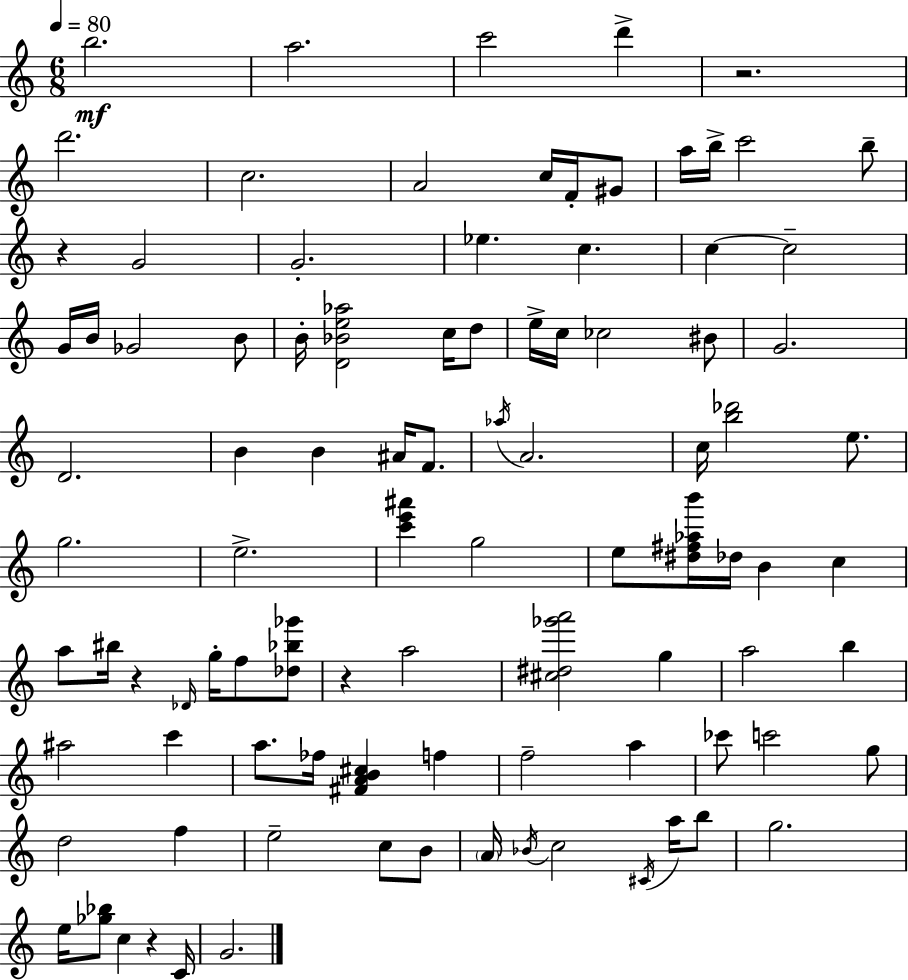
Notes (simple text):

B5/h. A5/h. C6/h D6/q R/h. D6/h. C5/h. A4/h C5/s F4/s G#4/e A5/s B5/s C6/h B5/e R/q G4/h G4/h. Eb5/q. C5/q. C5/q C5/h G4/s B4/s Gb4/h B4/e B4/s [D4,Bb4,E5,Ab5]/h C5/s D5/e E5/s C5/s Cb5/h B#4/e G4/h. D4/h. B4/q B4/q A#4/s F4/e. {Ab5/s} A4/h. C5/s [B5,Db6]/h E5/e. G5/h. E5/h. [C6,E6,A#6]/q G5/h E5/e [D#5,F#5,Ab5,B6]/s Db5/s B4/q C5/q A5/e B#5/s R/q {Db4/s} G5/s F5/e [Db5,Bb5,Gb6]/e R/q A5/h [C#5,D#5,Gb6,A6]/h G5/q A5/h B5/q A#5/h C6/q A5/e. Fb5/s [F#4,A4,B4,C#5]/q F5/q F5/h A5/q Cb6/e C6/h G5/e D5/h F5/q E5/h C5/e B4/e A4/s {Bb4/s} C5/h {C#4/s} A5/s B5/e G5/h. E5/s [Gb5,Bb5]/e C5/q R/q C4/s G4/h.